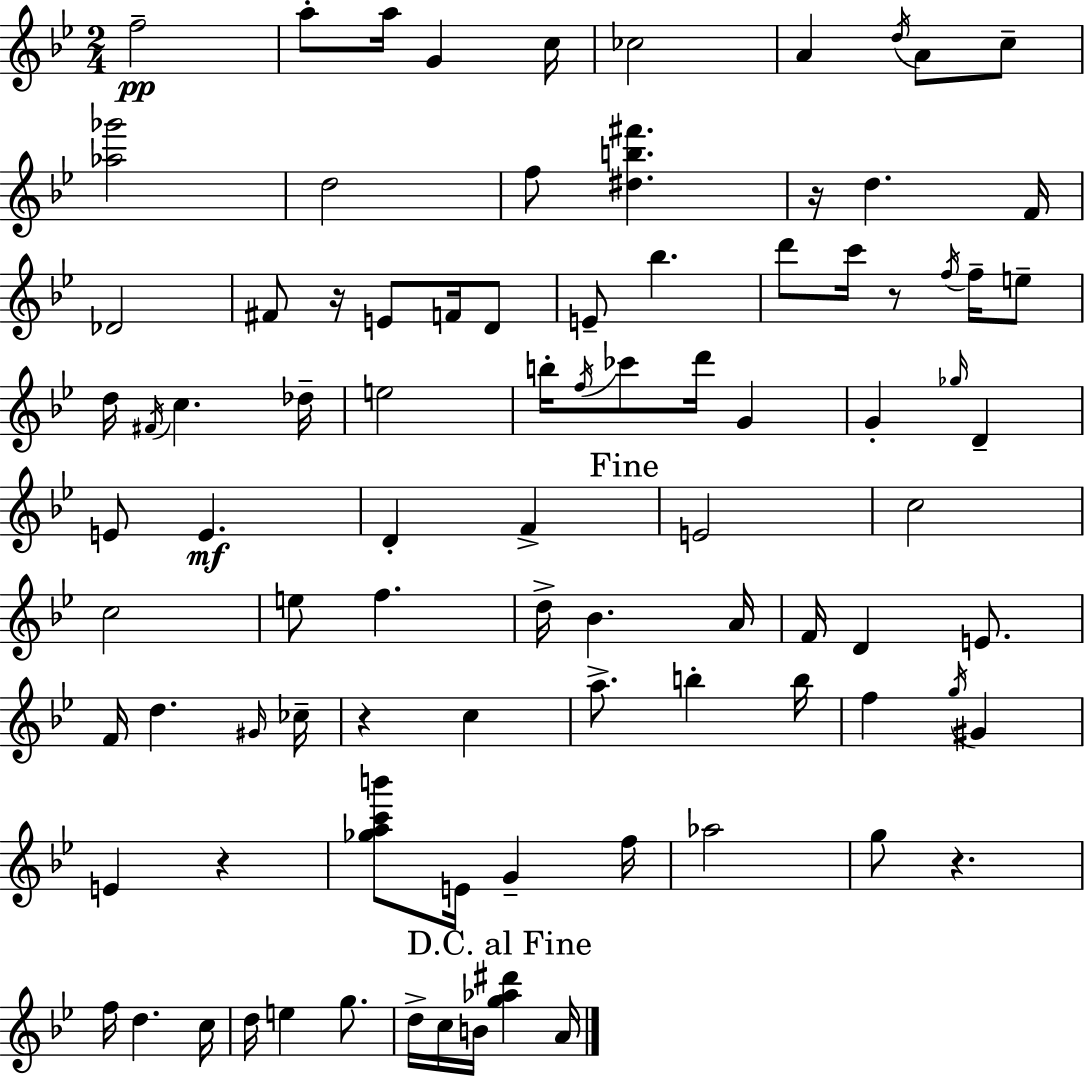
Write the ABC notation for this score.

X:1
T:
M:2/4
L:1/8
K:Bb
!pp!!tenuto!f4 | .a a/2 G2 c/2 | _c4 | A2 {/d/2} A !tenuto!c |
[_a_g']4 | d4 | f [^d=b^f']3 | z/2 d3 F/2 |
_D4 | ^F z/2 =E =F/2 D | !tenuto!=E b3 | d' c'/2 z {/f/2} !tenuto!f/2 !tenuto!=e |
d/2 {/^F/2} c3 !tenuto!_d/2 | =e4 | .=b/2 {/f/2} _c' d'/2 G2 | .G2 {_g/2} !tenuto!D2 |
=E !mf!=E3 | .D2 !accent!F2 "^Fine"| =E4 | c4 |
c4 | =e f3 | !accent!d/2 B3 A/2 | F/2 D2 =E3/2 |
F/2 d3 {^G/2} !tenuto!_c/2 | z2 c2 | !accent!a3/2 .=b2 =b/2 | f2 {/g/2} ^G2 |
=E2 z2 | [_gac'=b'] =E/2 !tenuto!=G2 f/2 | _a4 | g z3 |
f/2 d3 c/2 | d/2 =e2 g3/2 | !accent!d/2 c/2 =B/2 [g_a^d']2 =A/2 "^D.C. al Fine"|]